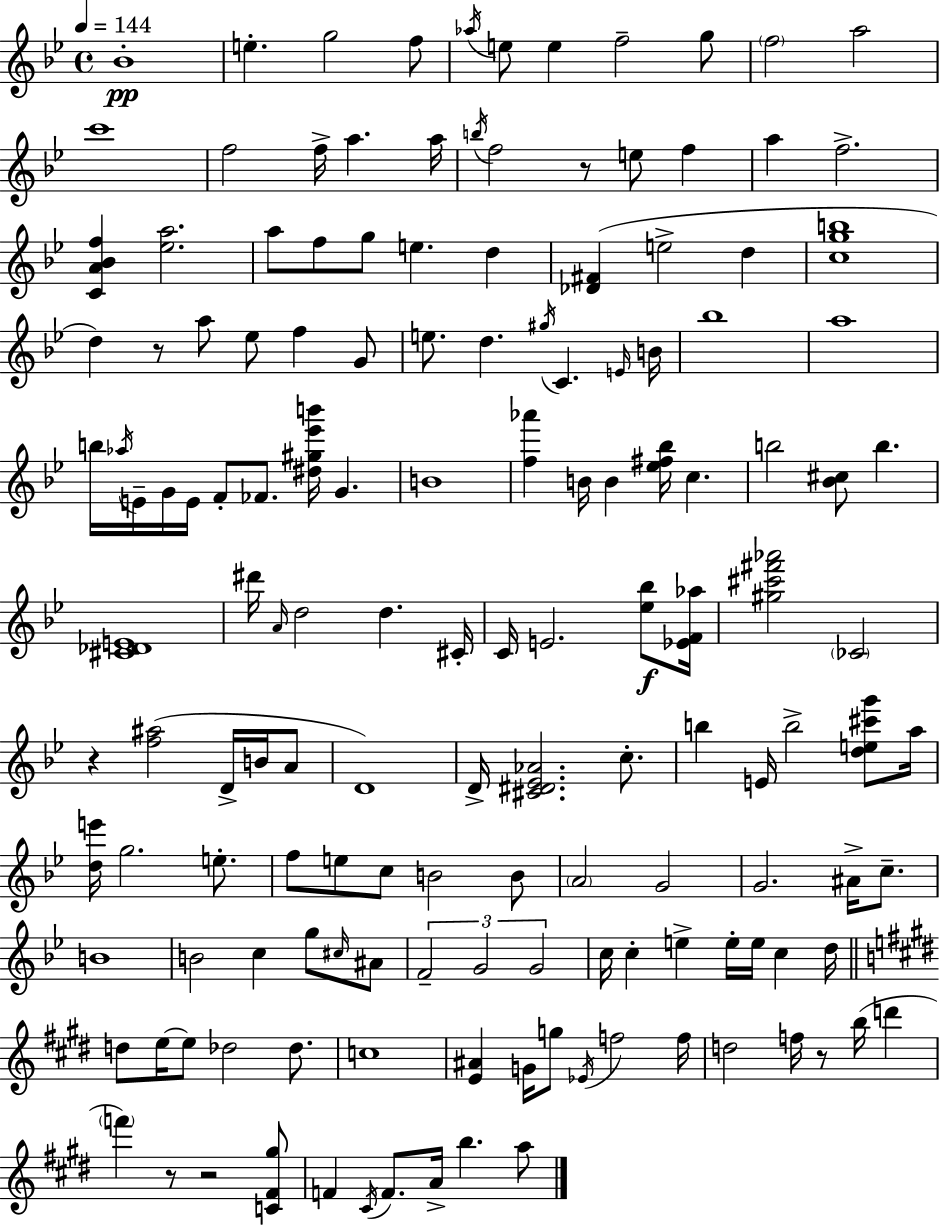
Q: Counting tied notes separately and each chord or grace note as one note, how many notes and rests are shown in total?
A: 148